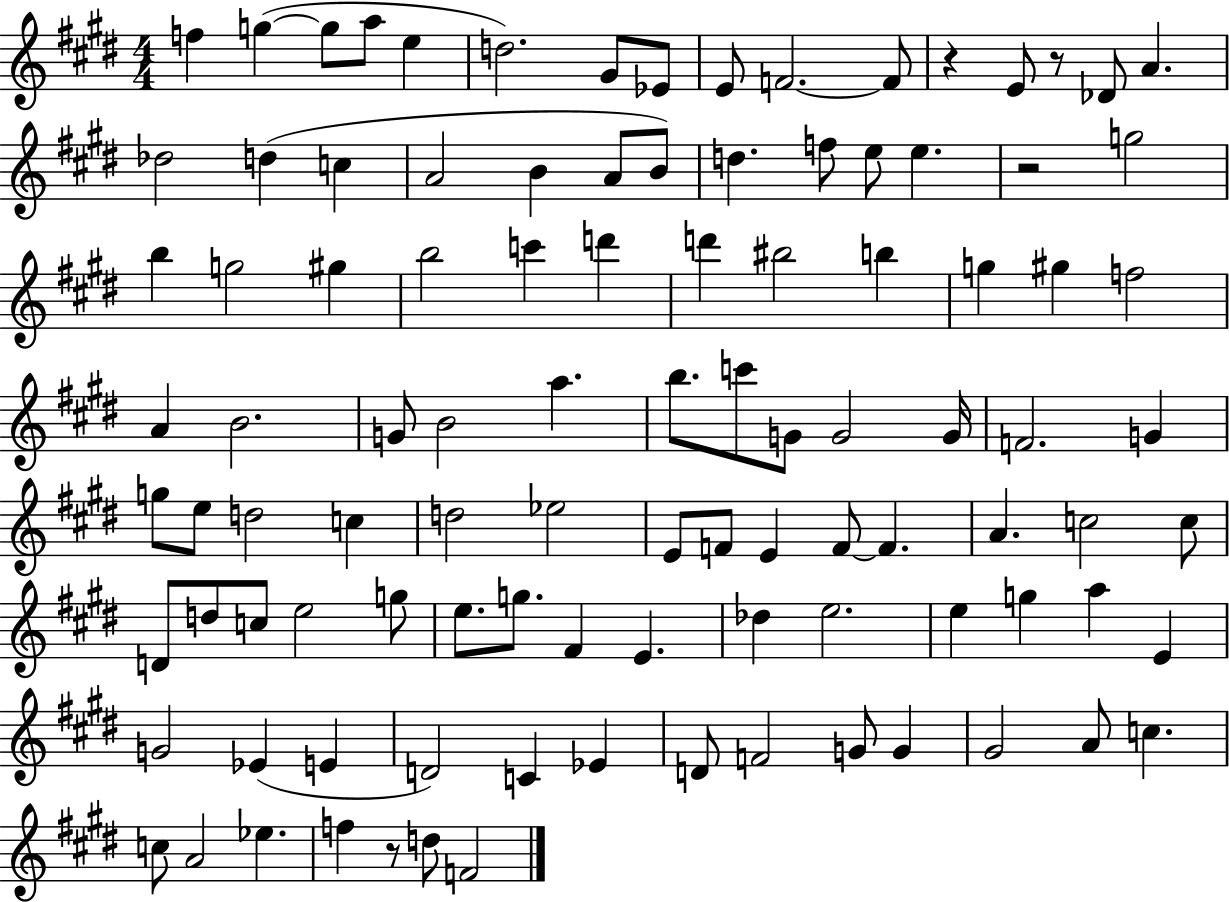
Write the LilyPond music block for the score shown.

{
  \clef treble
  \numericTimeSignature
  \time 4/4
  \key e \major
  f''4 g''4~( g''8 a''8 e''4 | d''2.) gis'8 ees'8 | e'8 f'2.~ f'8 | r4 e'8 r8 des'8 a'4. | \break des''2 d''4( c''4 | a'2 b'4 a'8 b'8) | d''4. f''8 e''8 e''4. | r2 g''2 | \break b''4 g''2 gis''4 | b''2 c'''4 d'''4 | d'''4 bis''2 b''4 | g''4 gis''4 f''2 | \break a'4 b'2. | g'8 b'2 a''4. | b''8. c'''8 g'8 g'2 g'16 | f'2. g'4 | \break g''8 e''8 d''2 c''4 | d''2 ees''2 | e'8 f'8 e'4 f'8~ f'4. | a'4. c''2 c''8 | \break d'8 d''8 c''8 e''2 g''8 | e''8. g''8. fis'4 e'4. | des''4 e''2. | e''4 g''4 a''4 e'4 | \break g'2 ees'4( e'4 | d'2) c'4 ees'4 | d'8 f'2 g'8 g'4 | gis'2 a'8 c''4. | \break c''8 a'2 ees''4. | f''4 r8 d''8 f'2 | \bar "|."
}